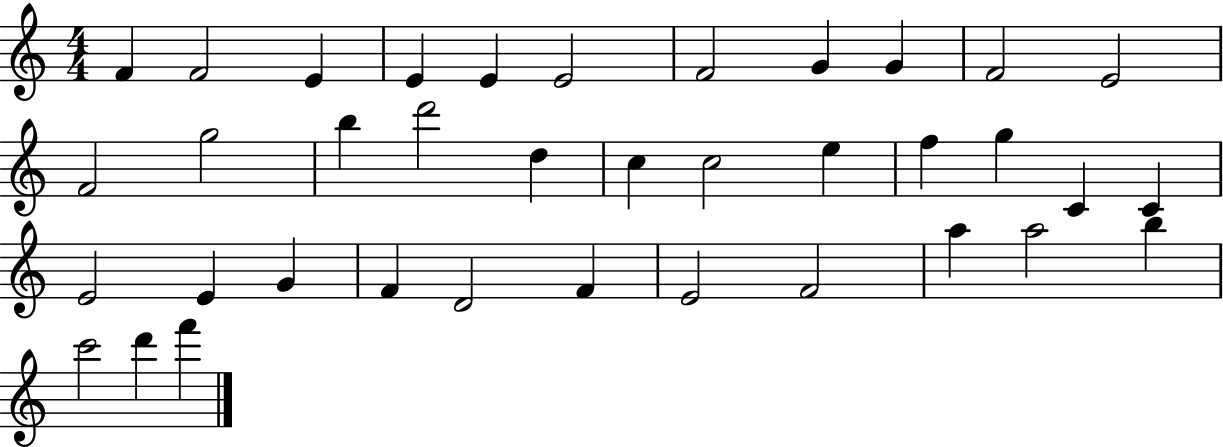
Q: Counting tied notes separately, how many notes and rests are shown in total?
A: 37